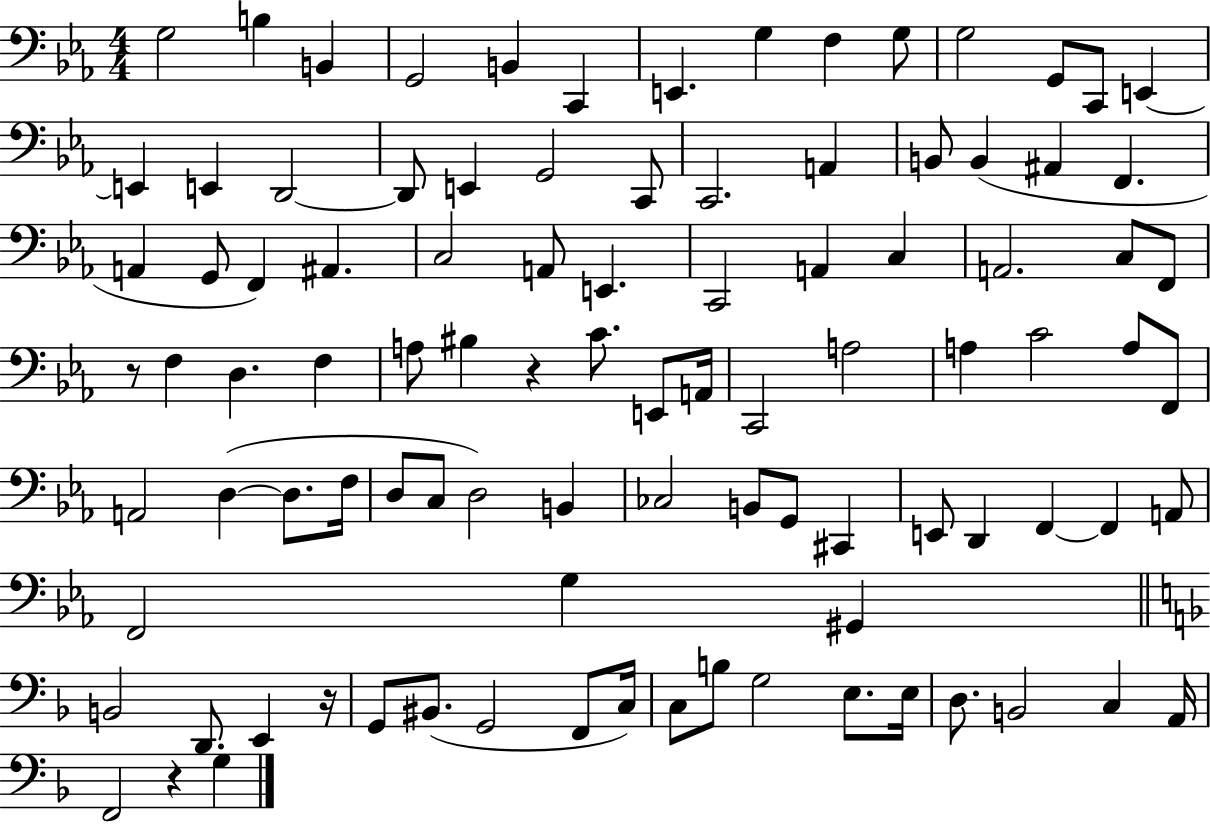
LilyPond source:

{
  \clef bass
  \numericTimeSignature
  \time 4/4
  \key ees \major
  g2 b4 b,4 | g,2 b,4 c,4 | e,4. g4 f4 g8 | g2 g,8 c,8 e,4~ | \break e,4 e,4 d,2~ | d,8 e,4 g,2 c,8 | c,2. a,4 | b,8 b,4( ais,4 f,4. | \break a,4 g,8 f,4) ais,4. | c2 a,8 e,4. | c,2 a,4 c4 | a,2. c8 f,8 | \break r8 f4 d4. f4 | a8 bis4 r4 c'8. e,8 a,16 | c,2 a2 | a4 c'2 a8 f,8 | \break a,2 d4~( d8. f16 | d8 c8 d2) b,4 | ces2 b,8 g,8 cis,4 | e,8 d,4 f,4~ f,4 a,8 | \break f,2 g4 gis,4 | \bar "||" \break \key d \minor b,2 d,8. e,4 r16 | g,8 bis,8.( g,2 f,8 c16) | c8 b8 g2 e8. e16 | d8. b,2 c4 a,16 | \break f,2 r4 g4 | \bar "|."
}